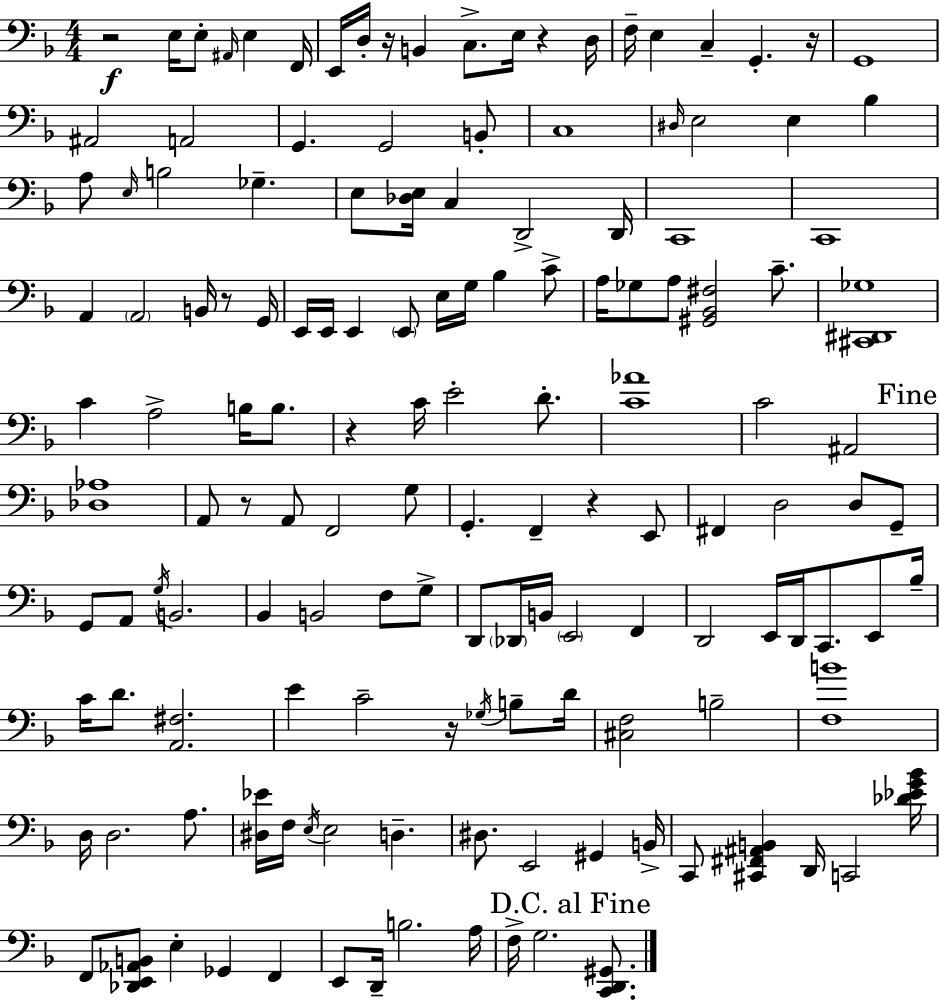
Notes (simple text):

R/h E3/s E3/e {A#2/s} E3/q F2/s E2/s D3/s R/s B2/q C3/e. E3/s R/q D3/s F3/s E3/q C3/q G2/q. R/s G2/w A#2/h A2/h G2/q. G2/h B2/e C3/w {D#3/s} E3/h E3/q Bb3/q A3/e {E3/s} B3/h Gb3/q. E3/e [Db3,E3]/s C3/q D2/h D2/s C2/w C2/w A2/q A2/h B2/s R/e G2/s E2/s E2/s E2/q E2/e E3/s G3/s Bb3/q C4/e A3/s Gb3/e A3/e [G#2,Bb2,F#3]/h C4/e. [C#2,D#2,Gb3]/w C4/q A3/h B3/s B3/e. R/q C4/s E4/h D4/e. [C4,Ab4]/w C4/h A#2/h [Db3,Ab3]/w A2/e R/e A2/e F2/h G3/e G2/q. F2/q R/q E2/e F#2/q D3/h D3/e G2/e G2/e A2/e {G3/s} B2/h. Bb2/q B2/h F3/e G3/e D2/e Db2/s B2/s E2/h F2/q D2/h E2/s D2/s C2/e. E2/e Bb3/s C4/s D4/e. [A2,F#3]/h. E4/q C4/h R/s {Gb3/s} B3/e D4/s [C#3,F3]/h B3/h [F3,B4]/w D3/s D3/h. A3/e. [D#3,Eb4]/s F3/s {E3/s} E3/h D3/q. D#3/e. E2/h G#2/q B2/s C2/e [C#2,F#2,A#2,B2]/q D2/s C2/h [Db4,Eb4,G4,Bb4]/s F2/e [Db2,E2,Ab2,B2]/e E3/q Gb2/q F2/q E2/e D2/s B3/h. A3/s F3/s G3/h. [C2,D2,G#2]/e.